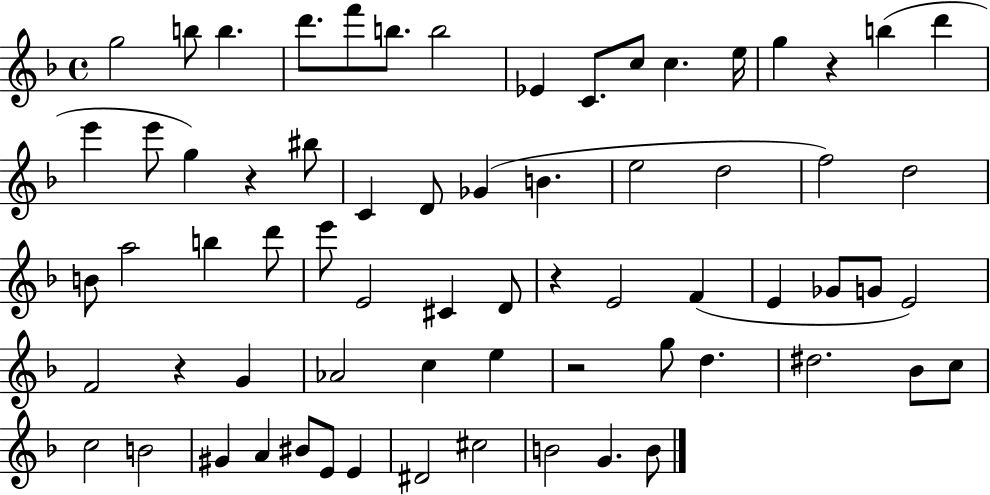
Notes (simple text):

G5/h B5/e B5/q. D6/e. F6/e B5/e. B5/h Eb4/q C4/e. C5/e C5/q. E5/s G5/q R/q B5/q D6/q E6/q E6/e G5/q R/q B#5/e C4/q D4/e Gb4/q B4/q. E5/h D5/h F5/h D5/h B4/e A5/h B5/q D6/e E6/e E4/h C#4/q D4/e R/q E4/h F4/q E4/q Gb4/e G4/e E4/h F4/h R/q G4/q Ab4/h C5/q E5/q R/h G5/e D5/q. D#5/h. Bb4/e C5/e C5/h B4/h G#4/q A4/q B#4/e E4/e E4/q D#4/h C#5/h B4/h G4/q. B4/e